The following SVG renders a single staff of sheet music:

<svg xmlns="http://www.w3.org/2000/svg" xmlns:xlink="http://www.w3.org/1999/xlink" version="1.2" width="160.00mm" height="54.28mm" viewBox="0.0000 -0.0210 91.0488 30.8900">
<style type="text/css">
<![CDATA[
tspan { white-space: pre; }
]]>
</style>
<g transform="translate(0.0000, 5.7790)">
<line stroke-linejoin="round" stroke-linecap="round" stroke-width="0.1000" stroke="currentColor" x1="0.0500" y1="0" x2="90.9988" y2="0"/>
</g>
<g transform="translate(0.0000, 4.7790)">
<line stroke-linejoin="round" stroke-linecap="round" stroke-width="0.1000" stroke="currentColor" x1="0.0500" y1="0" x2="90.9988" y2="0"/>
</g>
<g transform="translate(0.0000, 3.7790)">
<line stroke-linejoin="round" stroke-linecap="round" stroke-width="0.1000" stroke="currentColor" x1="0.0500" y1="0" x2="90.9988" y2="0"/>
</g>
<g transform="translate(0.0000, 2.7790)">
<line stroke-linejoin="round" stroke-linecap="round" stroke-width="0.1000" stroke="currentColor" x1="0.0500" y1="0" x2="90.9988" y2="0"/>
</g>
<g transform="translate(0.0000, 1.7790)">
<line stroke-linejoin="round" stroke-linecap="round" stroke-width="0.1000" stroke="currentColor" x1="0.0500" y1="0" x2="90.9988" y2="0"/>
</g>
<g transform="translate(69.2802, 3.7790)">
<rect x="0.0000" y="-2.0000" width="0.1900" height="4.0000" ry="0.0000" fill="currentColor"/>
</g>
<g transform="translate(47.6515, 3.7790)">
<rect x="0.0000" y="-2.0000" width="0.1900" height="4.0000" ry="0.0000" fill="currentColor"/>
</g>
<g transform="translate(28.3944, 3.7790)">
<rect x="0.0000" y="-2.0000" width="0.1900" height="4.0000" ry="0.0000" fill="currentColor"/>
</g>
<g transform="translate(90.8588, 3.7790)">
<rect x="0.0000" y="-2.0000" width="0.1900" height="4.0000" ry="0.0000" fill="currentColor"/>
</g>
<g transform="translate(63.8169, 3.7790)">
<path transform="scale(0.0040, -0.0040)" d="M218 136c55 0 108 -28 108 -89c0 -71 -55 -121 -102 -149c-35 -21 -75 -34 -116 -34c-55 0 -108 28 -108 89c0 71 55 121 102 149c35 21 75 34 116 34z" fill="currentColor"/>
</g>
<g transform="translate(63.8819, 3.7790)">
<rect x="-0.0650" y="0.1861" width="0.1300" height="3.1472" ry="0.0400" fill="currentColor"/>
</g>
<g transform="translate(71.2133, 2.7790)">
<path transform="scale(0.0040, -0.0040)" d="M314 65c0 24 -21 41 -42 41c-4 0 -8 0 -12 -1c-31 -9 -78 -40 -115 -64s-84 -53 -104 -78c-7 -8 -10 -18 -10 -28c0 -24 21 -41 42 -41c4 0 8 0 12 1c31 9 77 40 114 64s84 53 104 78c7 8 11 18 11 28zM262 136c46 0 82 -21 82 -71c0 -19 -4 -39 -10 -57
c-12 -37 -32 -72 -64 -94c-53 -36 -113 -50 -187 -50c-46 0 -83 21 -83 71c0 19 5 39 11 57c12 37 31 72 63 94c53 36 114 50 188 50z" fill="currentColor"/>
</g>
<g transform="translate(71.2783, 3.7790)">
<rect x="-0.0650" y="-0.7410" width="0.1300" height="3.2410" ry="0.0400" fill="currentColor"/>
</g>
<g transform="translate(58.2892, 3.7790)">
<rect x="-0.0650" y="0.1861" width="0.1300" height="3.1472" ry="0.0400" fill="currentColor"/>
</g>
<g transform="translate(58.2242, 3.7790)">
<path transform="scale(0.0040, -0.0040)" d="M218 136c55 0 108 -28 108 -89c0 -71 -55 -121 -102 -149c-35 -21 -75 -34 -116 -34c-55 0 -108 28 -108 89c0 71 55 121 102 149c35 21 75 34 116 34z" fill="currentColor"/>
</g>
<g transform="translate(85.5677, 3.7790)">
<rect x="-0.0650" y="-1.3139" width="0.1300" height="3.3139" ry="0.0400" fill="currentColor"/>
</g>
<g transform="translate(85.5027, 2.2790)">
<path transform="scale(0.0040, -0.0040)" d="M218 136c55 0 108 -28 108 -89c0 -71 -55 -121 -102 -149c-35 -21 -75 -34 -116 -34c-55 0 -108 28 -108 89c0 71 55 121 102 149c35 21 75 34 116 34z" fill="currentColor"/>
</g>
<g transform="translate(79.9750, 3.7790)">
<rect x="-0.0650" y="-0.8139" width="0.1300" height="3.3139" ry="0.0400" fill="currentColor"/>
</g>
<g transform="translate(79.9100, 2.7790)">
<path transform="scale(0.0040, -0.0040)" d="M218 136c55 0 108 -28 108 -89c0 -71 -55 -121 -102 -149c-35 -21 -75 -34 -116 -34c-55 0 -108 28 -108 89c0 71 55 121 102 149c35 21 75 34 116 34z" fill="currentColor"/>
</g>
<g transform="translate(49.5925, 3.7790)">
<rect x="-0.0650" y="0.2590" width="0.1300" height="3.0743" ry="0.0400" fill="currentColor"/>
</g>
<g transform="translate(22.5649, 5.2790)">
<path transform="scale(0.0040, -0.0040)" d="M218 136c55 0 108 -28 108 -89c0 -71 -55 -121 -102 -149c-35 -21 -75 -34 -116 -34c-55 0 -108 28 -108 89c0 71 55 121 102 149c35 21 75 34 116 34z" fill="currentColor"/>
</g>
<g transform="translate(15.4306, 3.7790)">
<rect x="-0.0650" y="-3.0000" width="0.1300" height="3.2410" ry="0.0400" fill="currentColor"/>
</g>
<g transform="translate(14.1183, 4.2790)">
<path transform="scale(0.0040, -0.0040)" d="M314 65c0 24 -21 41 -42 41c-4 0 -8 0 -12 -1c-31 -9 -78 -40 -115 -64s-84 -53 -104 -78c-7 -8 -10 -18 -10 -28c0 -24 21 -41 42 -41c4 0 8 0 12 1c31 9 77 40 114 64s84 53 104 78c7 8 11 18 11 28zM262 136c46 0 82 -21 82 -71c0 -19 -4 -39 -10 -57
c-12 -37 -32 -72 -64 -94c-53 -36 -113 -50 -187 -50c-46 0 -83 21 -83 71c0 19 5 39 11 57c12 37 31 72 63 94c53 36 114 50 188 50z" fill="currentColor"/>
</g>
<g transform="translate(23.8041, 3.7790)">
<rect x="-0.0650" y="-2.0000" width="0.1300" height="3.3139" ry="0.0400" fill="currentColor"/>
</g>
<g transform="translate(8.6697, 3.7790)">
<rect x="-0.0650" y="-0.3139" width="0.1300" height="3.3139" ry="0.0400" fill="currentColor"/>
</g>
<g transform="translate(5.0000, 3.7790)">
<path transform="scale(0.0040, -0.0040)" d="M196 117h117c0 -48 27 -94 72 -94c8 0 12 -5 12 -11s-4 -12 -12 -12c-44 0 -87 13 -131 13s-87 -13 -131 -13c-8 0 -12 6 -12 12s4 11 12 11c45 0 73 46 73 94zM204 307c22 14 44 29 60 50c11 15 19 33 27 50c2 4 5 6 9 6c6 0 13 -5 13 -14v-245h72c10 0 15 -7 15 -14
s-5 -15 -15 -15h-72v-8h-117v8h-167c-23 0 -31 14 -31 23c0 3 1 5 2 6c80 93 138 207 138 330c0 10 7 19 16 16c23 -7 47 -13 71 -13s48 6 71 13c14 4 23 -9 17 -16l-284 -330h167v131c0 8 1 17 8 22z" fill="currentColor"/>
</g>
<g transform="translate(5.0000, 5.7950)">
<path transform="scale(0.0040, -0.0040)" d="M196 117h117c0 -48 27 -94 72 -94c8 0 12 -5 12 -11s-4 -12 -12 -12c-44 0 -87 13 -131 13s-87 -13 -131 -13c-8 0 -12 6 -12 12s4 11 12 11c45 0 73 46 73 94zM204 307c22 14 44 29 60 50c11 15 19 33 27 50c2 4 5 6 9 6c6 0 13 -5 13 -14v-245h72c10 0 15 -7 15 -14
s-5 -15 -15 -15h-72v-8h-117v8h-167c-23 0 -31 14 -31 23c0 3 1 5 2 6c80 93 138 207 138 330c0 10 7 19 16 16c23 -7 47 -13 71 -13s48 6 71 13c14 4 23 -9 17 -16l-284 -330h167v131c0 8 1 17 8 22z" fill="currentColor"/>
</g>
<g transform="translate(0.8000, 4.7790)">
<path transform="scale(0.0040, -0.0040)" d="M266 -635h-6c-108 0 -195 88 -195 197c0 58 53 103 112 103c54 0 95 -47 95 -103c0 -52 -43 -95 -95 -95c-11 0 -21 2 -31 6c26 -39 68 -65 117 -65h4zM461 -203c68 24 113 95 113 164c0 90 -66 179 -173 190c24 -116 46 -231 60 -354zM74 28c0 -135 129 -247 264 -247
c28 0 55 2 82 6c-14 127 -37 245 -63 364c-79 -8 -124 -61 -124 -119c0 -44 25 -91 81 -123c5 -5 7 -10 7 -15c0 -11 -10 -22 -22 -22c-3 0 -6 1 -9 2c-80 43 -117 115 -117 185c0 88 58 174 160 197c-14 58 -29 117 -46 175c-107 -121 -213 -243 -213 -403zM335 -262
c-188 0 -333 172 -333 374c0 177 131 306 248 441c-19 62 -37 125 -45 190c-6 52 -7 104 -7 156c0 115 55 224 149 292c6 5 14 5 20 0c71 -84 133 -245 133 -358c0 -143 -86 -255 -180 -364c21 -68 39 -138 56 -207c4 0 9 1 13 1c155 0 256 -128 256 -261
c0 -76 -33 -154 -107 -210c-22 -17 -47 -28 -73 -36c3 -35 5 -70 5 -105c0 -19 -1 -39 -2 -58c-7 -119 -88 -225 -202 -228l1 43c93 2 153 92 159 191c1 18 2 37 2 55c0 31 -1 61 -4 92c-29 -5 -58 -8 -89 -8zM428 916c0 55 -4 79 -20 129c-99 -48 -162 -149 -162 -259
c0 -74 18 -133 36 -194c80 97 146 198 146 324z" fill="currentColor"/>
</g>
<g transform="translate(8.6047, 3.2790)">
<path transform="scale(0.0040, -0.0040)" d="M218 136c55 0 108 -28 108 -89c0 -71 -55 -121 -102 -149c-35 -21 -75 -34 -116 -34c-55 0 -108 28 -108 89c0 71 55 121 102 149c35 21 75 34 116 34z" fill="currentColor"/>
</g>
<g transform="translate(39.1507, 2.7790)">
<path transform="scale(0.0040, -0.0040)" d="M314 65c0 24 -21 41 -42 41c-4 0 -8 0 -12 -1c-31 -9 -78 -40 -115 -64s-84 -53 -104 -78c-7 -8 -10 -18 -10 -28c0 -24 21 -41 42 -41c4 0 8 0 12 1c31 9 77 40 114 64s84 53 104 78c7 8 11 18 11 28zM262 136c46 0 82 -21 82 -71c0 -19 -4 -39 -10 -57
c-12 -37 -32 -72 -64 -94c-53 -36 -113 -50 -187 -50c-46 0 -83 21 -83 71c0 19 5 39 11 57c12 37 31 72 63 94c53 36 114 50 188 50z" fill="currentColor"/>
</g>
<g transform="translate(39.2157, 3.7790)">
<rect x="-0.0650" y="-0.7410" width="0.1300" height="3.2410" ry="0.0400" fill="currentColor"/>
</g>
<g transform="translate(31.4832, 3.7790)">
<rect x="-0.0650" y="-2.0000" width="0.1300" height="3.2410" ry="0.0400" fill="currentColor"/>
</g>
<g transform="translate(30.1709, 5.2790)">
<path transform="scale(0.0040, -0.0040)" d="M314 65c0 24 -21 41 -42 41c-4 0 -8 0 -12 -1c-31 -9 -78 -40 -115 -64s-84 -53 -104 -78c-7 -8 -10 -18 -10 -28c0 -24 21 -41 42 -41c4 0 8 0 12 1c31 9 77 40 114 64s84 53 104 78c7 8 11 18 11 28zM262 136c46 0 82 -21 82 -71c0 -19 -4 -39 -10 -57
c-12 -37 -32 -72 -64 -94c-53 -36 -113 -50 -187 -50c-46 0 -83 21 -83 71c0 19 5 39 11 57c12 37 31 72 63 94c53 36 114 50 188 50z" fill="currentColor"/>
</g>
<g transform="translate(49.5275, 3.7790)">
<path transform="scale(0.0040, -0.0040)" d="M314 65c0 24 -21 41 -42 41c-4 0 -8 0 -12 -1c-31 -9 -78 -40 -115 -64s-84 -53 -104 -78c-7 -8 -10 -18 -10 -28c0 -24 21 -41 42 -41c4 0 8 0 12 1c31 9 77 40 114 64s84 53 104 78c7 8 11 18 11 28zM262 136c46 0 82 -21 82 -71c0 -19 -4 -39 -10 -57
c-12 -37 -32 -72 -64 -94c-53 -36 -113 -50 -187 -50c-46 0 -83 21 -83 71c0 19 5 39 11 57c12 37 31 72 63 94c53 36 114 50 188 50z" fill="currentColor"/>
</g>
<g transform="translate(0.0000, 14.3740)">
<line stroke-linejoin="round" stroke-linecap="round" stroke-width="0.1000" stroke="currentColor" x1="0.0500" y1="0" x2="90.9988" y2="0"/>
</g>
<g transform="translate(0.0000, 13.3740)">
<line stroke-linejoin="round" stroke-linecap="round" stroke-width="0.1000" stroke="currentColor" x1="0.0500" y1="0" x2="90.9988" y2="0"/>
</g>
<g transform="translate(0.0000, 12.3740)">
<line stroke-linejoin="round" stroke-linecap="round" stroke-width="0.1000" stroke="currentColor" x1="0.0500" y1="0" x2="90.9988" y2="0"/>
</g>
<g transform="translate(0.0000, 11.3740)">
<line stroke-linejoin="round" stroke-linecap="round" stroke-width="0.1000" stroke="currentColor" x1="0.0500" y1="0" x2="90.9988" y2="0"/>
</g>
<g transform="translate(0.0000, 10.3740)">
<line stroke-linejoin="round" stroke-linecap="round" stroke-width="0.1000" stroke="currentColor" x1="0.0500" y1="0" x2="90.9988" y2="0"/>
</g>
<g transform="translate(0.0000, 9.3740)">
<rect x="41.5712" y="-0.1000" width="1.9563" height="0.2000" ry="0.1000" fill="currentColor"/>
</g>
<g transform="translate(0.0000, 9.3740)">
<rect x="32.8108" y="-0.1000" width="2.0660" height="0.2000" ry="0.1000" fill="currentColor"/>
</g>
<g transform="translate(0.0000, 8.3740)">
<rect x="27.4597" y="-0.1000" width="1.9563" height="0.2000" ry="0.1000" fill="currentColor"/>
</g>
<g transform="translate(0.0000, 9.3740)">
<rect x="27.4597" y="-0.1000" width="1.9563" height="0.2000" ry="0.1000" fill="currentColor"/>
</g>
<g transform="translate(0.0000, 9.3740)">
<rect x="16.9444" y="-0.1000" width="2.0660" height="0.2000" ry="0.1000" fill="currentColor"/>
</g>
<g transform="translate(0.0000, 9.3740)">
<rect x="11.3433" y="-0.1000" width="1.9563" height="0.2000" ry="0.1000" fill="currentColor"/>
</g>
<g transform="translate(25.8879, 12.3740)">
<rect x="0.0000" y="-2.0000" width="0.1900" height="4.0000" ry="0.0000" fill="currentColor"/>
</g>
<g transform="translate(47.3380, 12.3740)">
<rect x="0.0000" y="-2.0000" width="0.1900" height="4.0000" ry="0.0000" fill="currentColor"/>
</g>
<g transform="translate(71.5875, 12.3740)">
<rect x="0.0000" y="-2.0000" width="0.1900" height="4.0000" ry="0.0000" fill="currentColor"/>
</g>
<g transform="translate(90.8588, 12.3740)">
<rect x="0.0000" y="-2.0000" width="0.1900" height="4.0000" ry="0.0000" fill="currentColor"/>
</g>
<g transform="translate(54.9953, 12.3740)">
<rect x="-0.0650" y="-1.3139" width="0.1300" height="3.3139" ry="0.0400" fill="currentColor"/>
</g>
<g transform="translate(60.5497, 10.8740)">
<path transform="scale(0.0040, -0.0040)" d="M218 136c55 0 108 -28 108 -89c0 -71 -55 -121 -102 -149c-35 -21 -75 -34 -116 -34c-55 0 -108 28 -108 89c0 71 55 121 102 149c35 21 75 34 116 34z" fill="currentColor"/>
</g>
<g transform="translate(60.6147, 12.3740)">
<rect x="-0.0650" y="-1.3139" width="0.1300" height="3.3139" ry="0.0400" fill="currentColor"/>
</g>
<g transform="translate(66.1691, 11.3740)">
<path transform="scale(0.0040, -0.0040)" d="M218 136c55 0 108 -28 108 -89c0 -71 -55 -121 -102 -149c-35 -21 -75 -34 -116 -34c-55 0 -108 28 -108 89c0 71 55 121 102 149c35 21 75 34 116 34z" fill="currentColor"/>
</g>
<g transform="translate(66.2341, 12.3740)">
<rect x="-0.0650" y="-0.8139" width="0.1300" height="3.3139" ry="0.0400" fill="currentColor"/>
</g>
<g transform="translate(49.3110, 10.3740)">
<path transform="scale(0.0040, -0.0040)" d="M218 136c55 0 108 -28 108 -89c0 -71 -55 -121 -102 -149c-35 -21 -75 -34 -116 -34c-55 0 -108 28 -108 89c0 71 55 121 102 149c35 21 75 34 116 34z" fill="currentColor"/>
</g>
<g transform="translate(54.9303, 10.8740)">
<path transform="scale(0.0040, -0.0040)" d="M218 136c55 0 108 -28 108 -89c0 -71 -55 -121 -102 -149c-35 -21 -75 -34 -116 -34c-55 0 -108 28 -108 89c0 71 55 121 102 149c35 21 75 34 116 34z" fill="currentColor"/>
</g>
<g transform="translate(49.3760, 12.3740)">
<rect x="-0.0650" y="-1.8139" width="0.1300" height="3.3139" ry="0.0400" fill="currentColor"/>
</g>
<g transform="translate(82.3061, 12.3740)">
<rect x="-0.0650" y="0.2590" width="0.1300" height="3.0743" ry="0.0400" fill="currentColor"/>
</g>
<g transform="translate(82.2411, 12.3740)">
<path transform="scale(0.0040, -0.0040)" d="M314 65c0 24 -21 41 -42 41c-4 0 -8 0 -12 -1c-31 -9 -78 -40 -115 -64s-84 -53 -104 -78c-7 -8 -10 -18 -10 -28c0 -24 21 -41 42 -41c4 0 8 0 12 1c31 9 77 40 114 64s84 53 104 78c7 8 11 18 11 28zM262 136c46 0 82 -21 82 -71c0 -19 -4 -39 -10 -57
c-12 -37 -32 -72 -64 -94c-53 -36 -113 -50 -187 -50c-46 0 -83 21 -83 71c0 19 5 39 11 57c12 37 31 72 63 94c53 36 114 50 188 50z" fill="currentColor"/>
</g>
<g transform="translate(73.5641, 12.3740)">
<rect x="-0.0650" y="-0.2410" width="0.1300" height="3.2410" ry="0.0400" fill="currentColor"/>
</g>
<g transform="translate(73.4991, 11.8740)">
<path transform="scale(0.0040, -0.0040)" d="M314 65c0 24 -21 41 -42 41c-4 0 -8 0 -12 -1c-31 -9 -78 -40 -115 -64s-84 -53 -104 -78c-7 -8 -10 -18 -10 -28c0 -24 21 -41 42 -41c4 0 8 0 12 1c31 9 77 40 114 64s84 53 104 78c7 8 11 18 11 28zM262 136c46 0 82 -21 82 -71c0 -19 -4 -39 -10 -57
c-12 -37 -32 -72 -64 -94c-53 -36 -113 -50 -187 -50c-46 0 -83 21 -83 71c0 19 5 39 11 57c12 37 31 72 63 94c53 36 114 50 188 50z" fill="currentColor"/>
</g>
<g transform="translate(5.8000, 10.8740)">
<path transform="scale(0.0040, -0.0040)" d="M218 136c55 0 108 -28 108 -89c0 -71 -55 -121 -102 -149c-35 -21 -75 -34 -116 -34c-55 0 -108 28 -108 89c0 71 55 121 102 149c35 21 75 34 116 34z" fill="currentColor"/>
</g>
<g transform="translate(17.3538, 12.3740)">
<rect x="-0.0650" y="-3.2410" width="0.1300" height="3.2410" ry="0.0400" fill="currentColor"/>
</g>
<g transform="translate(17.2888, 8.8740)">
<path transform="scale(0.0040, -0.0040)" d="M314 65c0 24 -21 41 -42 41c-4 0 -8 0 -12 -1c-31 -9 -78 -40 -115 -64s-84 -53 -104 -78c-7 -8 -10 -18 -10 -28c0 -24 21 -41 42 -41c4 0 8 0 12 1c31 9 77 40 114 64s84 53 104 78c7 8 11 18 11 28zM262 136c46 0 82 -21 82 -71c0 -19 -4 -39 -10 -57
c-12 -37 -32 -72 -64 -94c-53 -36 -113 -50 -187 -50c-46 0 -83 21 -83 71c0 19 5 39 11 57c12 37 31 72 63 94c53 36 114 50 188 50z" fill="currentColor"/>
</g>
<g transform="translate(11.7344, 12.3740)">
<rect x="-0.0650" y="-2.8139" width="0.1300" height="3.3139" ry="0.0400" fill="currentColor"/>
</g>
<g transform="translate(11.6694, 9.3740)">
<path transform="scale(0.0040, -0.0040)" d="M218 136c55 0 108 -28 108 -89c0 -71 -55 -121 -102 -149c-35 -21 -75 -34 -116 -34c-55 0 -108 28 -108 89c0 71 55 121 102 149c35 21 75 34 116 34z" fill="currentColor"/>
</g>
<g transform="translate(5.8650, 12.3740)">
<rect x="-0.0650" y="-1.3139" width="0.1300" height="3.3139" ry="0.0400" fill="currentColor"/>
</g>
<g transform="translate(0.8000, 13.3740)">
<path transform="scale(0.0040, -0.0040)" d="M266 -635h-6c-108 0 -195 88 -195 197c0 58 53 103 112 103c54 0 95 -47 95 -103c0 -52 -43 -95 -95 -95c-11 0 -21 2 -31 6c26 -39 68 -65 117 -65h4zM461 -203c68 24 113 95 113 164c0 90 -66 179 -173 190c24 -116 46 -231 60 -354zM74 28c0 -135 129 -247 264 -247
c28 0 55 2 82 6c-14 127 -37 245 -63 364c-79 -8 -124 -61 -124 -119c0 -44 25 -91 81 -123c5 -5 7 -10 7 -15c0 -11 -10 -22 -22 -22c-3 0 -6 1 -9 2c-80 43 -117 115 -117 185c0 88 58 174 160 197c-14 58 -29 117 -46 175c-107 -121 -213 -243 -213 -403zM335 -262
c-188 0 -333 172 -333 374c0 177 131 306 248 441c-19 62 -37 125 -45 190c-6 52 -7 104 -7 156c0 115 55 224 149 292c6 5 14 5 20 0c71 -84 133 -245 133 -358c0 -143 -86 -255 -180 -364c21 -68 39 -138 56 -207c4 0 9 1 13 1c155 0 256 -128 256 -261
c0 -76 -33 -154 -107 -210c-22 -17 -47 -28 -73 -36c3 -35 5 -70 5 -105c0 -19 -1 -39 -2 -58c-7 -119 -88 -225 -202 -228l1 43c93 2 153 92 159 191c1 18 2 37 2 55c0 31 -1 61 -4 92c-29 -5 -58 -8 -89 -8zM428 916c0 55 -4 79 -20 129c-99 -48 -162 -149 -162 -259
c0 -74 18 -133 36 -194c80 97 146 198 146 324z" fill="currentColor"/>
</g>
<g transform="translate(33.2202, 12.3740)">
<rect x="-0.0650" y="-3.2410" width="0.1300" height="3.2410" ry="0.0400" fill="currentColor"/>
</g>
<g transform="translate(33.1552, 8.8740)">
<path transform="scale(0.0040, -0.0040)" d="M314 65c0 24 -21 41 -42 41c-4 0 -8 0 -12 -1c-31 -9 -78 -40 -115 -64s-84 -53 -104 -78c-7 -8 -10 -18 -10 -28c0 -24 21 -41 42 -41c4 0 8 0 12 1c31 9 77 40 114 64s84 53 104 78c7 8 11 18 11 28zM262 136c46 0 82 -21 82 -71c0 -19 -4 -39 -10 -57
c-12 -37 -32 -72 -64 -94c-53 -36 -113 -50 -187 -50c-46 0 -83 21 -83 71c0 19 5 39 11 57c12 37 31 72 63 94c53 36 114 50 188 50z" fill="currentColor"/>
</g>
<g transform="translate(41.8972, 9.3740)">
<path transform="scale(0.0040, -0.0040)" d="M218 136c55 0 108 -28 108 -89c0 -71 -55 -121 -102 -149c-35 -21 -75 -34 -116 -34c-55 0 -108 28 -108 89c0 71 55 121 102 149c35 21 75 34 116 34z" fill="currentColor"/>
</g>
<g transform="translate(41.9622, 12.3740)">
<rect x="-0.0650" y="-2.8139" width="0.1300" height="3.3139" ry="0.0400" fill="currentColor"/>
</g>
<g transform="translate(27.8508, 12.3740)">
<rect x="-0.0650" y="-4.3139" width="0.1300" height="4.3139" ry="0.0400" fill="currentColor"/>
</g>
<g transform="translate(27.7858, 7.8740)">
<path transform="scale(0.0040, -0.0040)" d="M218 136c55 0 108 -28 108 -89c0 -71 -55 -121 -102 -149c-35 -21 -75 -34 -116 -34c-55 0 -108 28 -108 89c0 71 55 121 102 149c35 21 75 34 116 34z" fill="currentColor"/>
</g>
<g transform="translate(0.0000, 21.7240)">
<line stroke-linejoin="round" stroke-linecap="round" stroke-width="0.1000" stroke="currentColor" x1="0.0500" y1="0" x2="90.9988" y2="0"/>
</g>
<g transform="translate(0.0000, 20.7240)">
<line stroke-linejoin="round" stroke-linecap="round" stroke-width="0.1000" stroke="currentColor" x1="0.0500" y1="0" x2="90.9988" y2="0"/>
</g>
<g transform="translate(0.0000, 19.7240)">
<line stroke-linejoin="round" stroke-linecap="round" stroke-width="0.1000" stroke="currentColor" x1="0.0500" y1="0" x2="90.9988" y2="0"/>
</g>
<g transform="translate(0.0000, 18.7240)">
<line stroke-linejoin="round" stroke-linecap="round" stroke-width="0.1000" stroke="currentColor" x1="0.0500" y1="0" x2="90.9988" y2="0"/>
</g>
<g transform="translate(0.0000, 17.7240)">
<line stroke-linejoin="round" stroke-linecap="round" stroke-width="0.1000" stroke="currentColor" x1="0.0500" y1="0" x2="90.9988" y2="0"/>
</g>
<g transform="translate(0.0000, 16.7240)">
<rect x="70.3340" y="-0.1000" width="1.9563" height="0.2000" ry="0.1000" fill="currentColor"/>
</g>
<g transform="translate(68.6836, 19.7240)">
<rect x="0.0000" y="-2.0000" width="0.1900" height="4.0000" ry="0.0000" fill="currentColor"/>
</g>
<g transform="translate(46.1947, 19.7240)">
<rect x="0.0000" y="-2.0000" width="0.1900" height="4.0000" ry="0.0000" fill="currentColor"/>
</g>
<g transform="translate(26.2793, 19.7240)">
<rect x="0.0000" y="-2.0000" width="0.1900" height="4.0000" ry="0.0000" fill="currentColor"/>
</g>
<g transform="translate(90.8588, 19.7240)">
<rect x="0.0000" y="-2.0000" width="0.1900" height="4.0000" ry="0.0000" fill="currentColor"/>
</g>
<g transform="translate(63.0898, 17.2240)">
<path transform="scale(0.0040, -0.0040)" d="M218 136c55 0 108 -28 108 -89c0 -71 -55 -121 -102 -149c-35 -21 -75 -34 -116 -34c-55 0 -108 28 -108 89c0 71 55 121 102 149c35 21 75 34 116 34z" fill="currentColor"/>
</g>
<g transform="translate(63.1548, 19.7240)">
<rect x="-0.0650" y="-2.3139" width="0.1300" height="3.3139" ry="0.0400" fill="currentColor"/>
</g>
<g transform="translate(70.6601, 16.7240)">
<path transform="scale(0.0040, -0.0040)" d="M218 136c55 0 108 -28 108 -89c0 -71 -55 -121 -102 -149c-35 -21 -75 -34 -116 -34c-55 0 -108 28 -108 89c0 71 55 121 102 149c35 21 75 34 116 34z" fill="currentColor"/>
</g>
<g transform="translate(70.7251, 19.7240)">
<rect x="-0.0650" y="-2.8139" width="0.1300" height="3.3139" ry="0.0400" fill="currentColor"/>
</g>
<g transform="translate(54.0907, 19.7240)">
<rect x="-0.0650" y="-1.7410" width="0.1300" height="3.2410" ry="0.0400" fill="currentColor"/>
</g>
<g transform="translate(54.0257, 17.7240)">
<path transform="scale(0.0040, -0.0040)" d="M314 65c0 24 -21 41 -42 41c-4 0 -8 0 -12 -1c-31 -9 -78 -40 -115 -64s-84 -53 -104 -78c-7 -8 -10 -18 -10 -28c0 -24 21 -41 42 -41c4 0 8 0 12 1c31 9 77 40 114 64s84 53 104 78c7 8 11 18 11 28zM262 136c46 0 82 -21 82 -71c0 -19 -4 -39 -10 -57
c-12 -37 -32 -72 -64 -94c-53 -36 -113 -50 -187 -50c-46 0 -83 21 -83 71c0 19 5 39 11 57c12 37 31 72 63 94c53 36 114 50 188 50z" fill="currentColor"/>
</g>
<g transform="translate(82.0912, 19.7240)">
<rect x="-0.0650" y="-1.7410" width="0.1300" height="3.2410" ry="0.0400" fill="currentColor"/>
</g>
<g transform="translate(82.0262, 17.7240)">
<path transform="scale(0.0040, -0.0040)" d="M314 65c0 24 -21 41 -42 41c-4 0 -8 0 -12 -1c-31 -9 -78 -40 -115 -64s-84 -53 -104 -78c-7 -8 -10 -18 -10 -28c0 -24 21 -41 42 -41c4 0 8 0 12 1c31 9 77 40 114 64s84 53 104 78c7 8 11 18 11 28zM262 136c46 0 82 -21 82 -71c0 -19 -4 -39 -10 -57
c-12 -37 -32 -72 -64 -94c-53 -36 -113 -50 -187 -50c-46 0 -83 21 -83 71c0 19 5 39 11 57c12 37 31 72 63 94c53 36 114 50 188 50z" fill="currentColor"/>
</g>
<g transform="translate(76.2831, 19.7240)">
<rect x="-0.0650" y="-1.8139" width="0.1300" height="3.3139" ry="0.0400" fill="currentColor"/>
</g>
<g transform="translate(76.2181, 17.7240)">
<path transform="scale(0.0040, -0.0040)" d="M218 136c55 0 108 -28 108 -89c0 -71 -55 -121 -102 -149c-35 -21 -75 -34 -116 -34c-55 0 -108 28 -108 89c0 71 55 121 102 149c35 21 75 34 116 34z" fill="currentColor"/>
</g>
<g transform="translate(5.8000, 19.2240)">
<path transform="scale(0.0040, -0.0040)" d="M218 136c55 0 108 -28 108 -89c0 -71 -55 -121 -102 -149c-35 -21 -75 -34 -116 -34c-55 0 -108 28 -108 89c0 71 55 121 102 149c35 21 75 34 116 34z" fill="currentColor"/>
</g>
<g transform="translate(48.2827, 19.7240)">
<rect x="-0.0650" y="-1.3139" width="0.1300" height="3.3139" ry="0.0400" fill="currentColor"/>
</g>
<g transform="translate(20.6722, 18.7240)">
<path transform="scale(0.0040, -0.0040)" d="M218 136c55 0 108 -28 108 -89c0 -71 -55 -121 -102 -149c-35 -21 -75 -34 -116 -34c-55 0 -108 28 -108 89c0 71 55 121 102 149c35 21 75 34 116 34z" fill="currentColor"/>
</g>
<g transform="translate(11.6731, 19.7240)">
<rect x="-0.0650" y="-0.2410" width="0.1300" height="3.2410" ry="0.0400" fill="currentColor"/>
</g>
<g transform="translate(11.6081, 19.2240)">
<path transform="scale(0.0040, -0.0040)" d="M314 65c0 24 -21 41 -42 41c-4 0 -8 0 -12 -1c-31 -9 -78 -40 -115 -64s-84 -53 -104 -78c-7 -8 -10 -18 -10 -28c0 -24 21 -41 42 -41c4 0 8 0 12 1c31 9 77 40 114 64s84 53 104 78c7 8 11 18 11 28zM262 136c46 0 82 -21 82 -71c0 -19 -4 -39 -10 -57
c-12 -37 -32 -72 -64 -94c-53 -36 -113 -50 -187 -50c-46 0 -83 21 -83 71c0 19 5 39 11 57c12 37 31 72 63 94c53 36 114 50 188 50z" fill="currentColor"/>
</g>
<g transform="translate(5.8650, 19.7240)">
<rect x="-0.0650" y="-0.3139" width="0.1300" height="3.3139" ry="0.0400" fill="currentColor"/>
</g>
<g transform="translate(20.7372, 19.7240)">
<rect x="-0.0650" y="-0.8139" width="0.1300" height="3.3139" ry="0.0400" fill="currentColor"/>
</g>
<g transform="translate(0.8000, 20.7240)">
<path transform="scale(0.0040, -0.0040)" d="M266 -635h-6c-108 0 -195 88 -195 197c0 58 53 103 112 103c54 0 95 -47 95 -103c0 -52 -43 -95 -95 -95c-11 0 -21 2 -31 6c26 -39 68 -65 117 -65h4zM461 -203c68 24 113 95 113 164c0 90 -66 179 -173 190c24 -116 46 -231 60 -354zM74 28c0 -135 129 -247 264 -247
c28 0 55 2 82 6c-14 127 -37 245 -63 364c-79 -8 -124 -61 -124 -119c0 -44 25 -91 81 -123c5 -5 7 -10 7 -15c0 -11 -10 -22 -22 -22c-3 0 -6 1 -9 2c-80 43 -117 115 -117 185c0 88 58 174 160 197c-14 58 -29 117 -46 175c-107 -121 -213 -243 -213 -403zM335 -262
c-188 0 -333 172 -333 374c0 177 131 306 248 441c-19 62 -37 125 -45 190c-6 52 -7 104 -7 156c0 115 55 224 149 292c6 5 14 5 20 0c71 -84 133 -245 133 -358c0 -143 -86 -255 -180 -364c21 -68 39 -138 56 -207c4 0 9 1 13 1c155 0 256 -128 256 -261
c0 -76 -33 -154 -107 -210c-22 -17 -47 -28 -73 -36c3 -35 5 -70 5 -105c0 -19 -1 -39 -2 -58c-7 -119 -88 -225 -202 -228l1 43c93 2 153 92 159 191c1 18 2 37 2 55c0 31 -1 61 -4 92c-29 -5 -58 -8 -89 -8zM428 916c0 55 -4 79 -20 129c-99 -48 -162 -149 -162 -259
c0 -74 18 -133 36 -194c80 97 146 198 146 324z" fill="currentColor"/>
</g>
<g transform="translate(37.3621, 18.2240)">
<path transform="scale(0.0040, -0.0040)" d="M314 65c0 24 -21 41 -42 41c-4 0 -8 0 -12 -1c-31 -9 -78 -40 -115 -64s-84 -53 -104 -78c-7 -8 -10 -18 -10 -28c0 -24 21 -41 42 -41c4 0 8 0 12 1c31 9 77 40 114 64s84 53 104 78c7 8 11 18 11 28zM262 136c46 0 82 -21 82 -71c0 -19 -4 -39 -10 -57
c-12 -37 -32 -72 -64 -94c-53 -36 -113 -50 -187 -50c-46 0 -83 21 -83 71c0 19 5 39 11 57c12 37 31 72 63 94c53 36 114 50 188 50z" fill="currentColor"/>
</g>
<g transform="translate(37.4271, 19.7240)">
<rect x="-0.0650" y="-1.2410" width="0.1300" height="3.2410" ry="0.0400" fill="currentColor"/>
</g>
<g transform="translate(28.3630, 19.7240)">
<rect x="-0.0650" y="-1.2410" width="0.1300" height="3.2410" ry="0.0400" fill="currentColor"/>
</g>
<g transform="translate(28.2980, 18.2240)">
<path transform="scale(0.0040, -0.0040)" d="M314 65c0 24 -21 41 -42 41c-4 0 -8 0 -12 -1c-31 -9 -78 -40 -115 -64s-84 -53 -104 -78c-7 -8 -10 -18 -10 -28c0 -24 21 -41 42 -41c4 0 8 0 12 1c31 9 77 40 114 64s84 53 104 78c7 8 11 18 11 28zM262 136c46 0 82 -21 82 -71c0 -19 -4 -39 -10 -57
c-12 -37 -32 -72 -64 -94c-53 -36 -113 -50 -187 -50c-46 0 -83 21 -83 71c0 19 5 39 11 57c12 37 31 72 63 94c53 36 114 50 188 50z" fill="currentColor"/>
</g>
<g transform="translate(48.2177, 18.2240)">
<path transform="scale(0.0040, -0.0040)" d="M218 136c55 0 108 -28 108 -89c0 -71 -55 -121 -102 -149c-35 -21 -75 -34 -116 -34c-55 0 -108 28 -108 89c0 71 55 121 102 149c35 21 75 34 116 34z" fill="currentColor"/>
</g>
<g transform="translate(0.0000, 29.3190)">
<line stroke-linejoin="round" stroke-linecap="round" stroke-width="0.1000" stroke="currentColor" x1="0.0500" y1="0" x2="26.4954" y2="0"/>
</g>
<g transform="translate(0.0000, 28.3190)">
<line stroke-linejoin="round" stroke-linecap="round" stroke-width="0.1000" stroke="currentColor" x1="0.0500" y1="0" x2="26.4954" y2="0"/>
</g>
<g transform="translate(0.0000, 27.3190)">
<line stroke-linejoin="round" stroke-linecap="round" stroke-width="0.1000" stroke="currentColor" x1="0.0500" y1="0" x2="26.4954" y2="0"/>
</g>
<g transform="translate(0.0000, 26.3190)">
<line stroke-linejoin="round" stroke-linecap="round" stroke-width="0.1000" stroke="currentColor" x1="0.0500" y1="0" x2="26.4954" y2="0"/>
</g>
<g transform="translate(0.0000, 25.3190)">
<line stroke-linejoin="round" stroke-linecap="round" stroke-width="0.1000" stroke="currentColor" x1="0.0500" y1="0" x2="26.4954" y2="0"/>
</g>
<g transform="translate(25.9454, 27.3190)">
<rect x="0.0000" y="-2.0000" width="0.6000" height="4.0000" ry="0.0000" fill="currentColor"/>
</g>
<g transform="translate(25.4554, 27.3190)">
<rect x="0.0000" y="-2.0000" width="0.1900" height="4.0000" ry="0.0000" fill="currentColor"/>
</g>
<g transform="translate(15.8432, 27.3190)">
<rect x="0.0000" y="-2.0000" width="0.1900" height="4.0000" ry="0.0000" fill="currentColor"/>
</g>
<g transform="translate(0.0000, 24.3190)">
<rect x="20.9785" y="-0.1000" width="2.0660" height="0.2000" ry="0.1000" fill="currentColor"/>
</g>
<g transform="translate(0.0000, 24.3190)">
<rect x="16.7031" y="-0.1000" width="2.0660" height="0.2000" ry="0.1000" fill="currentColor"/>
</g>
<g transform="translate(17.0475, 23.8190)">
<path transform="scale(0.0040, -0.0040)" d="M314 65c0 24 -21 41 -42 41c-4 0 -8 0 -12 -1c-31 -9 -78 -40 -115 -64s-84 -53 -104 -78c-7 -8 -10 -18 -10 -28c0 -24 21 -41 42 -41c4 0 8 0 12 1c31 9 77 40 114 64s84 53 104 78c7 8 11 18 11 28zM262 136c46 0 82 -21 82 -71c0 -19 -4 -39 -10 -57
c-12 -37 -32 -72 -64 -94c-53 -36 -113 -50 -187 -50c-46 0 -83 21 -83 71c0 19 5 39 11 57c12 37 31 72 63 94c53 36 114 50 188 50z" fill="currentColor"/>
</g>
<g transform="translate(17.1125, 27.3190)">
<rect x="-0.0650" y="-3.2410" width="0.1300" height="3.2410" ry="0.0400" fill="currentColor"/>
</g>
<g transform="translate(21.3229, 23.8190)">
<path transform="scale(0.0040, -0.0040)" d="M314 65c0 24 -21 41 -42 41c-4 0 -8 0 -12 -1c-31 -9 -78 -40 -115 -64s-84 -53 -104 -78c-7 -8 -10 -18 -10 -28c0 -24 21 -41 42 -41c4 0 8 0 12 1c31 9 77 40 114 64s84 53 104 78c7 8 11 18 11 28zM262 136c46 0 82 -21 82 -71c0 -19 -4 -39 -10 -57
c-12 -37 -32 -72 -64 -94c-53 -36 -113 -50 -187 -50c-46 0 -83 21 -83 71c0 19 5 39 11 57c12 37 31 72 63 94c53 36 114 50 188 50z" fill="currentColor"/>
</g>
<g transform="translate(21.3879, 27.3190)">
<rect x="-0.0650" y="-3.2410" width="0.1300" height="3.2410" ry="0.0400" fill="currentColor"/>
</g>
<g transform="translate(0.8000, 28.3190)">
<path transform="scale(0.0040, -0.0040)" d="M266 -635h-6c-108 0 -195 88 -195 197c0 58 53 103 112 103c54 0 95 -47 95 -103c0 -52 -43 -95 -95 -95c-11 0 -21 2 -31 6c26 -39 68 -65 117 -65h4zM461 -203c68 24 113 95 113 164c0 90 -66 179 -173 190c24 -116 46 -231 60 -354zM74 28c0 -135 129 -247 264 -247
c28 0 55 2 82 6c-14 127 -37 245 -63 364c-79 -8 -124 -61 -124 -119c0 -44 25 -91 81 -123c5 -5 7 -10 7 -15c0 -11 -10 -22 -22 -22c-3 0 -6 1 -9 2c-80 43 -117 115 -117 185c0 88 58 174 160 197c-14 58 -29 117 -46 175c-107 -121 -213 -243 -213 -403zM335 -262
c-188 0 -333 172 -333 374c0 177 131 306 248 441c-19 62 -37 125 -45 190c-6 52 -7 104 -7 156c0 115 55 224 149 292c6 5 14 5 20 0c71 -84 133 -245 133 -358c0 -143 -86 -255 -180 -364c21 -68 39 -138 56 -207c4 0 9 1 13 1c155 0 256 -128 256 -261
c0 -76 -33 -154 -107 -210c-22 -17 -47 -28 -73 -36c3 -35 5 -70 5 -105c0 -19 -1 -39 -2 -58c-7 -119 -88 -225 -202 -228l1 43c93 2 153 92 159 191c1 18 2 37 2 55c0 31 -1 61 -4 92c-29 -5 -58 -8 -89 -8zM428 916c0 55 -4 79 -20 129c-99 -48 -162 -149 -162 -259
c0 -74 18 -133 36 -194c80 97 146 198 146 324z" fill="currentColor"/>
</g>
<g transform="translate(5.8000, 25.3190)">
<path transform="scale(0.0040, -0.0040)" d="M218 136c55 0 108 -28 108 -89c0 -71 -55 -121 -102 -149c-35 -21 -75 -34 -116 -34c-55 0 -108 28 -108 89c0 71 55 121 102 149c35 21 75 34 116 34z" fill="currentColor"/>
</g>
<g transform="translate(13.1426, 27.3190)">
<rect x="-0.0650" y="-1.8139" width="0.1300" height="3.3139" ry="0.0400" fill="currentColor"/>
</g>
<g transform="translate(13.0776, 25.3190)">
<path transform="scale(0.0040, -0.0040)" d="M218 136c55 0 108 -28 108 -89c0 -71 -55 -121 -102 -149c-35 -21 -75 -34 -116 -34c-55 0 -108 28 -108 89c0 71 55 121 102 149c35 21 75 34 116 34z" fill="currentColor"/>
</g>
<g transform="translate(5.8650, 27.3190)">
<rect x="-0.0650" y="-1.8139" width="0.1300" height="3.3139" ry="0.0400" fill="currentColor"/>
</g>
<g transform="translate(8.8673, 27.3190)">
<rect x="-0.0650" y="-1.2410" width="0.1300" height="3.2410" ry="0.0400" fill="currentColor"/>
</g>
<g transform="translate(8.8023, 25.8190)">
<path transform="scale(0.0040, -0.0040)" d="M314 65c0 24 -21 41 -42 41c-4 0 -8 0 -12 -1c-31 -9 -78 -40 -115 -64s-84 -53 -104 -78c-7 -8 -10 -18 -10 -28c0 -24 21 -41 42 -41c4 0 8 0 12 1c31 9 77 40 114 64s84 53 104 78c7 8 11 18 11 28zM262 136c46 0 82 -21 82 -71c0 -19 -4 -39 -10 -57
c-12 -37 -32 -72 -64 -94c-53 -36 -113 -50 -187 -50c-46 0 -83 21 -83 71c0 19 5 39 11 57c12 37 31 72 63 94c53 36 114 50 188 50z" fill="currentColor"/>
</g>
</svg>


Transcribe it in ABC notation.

X:1
T:
M:4/4
L:1/8
K:C
c2 A4 F2 | F4 d4 | B4 B2 B2 | d4 d2 e2 |
e2 a2 b4 | d'2 b4 a2 | f2 e2 e2 d2 | c4 B4 |
c2 c4 d2 | e4 e4 | e2 f4 g2 | a2 f2 f4 |
f2 e4 f2 | b4 b4 |]